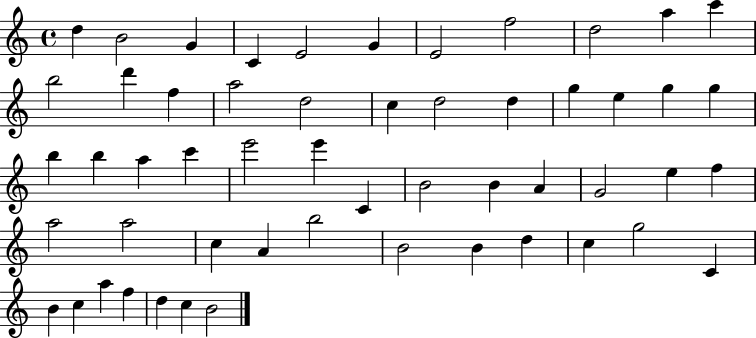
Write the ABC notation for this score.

X:1
T:
M:C
L:1/8
K:C
d2 B4 G2 | C2 E4 G2 | E4 f4 | d4 a2 c'2 |
b4 d'2 f2 | a4 d4 | c2 d4 d2 | g2 e2 g2 g2 |
b2 b2 a2 c'2 | e'4 e'2 C2 | B4 B2 A2 | G4 e2 f2 |
a4 a4 | c2 A2 b4 | B4 B2 d2 | c2 g4 C2 |
B2 c2 a2 f2 | d2 c2 B4 |]